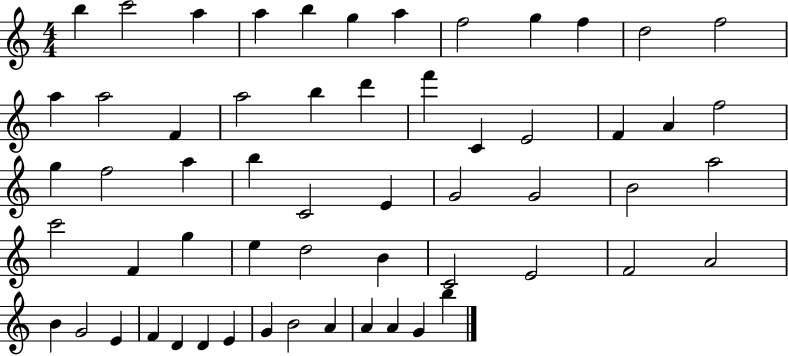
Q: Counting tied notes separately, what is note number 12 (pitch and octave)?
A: F5